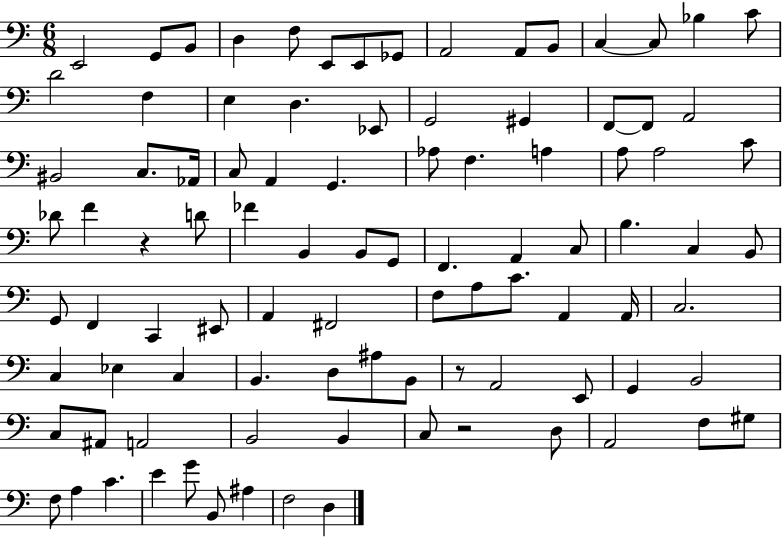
{
  \clef bass
  \numericTimeSignature
  \time 6/8
  \key c \major
  e,2 g,8 b,8 | d4 f8 e,8 e,8 ges,8 | a,2 a,8 b,8 | c4~ c8 bes4 c'8 | \break d'2 f4 | e4 d4. ees,8 | g,2 gis,4 | f,8~ f,8 a,2 | \break bis,2 c8. aes,16 | c8 a,4 g,4. | aes8 f4. a4 | a8 a2 c'8 | \break des'8 f'4 r4 d'8 | fes'4 b,4 b,8 g,8 | f,4. a,4 c8 | b4. c4 b,8 | \break g,8 f,4 c,4 eis,8 | a,4 fis,2 | f8 a8 c'8. a,4 a,16 | c2. | \break c4 ees4 c4 | b,4. d8 ais8 b,8 | r8 a,2 e,8 | g,4 b,2 | \break c8 ais,8 a,2 | b,2 b,4 | c8 r2 d8 | a,2 f8 gis8 | \break f8 a4 c'4. | e'4 g'8 b,8 ais4 | f2 d4 | \bar "|."
}